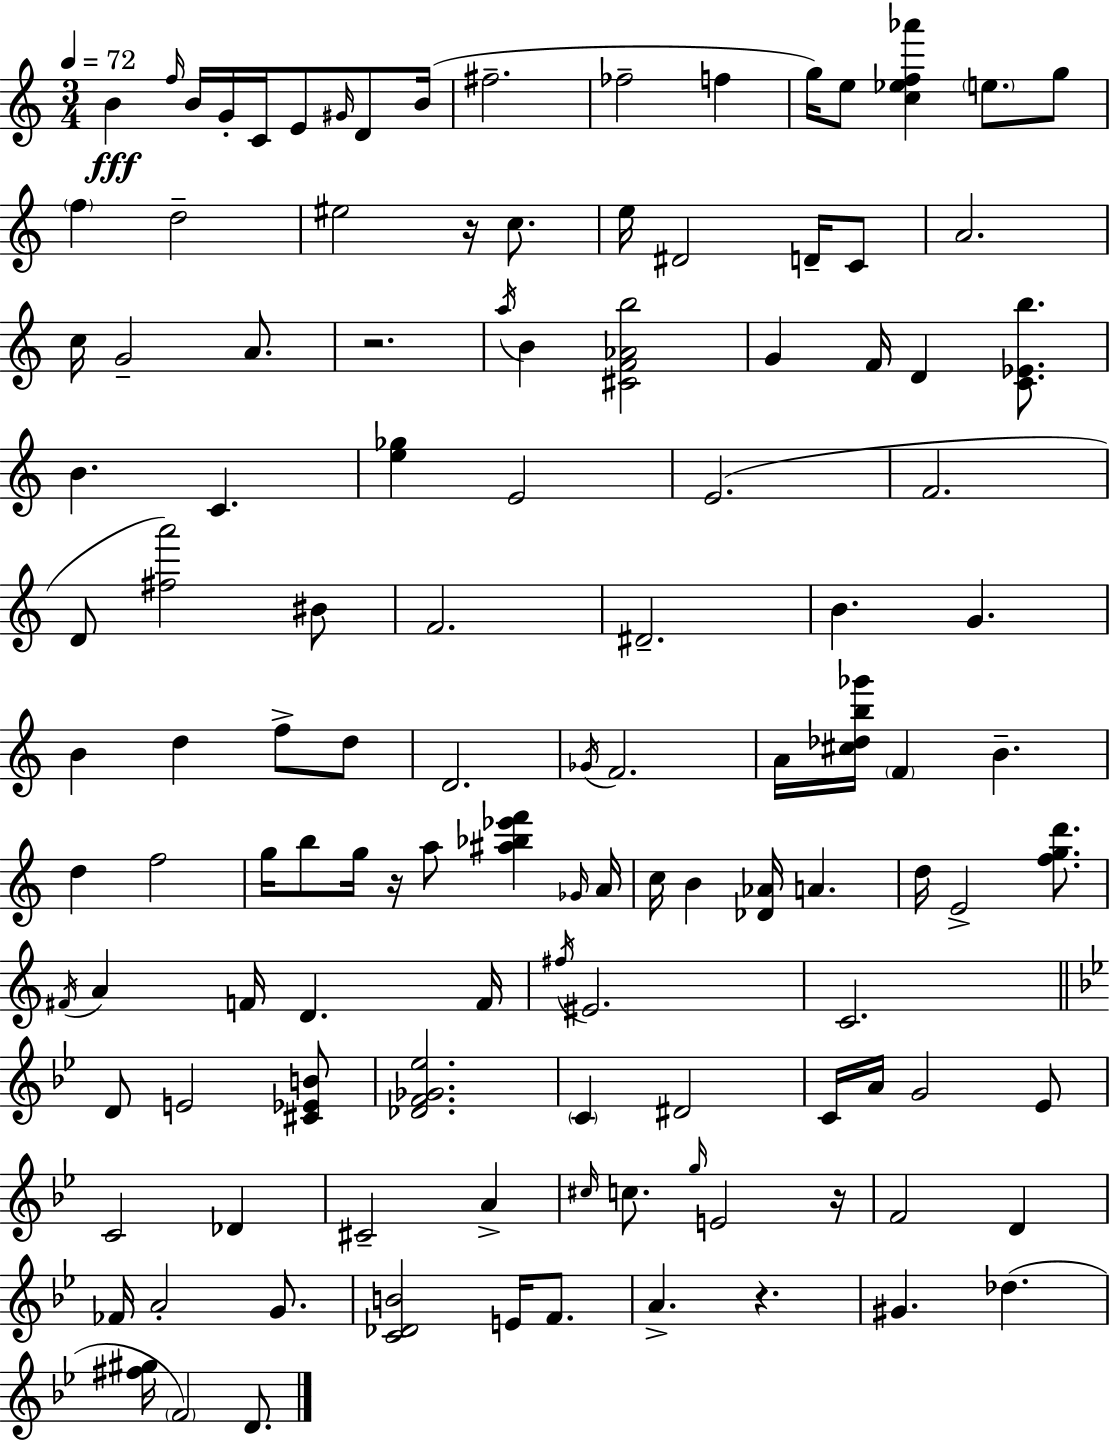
{
  \clef treble
  \numericTimeSignature
  \time 3/4
  \key c \major
  \tempo 4 = 72
  b'4\fff \grace { f''16 } b'16 g'16-. c'16 e'8 \grace { gis'16 } d'8 b'16( | fis''2.-- | fes''2-- f''4 | g''16) e''8 <c'' ees'' f'' aes'''>4 \parenthesize e''8. g''8 | \break \parenthesize f''4 d''2-- | eis''2 r16 c''8. | e''16 dis'2 d'16-- c'8 | a'2. | \break c''16 g'2-- a'8. | r2. | \acciaccatura { a''16 } b'4 <cis' f' aes' b''>2 | g'4 f'16 d'4 <c' ees' b''>8. | \break b'4. c'4. | <e'' ges''>4 e'2 | e'2.( | f'2. | \break d'8 <fis'' a'''>2) bis'8 | f'2. | dis'2.-- | b'4. g'4. | \break b'4 d''4 f''8-> d''8 | d'2. | \acciaccatura { ges'16 } f'2. | a'16 <cis'' des'' b'' ges'''>16 \parenthesize f'4 b'4.-- | \break d''4 f''2 | g''16 b''8 g''16 r16 a''8 <ais'' bes'' ees''' f'''>4 \grace { ges'16 } a'16 | c''16 b'4 <des' aes'>16 a'4. | d''16 e'2-> <f'' g'' d'''>8. | \break \acciaccatura { fis'16 } a'4 f'16 d'4. f'16 | \acciaccatura { fis''16 } eis'2. | c'2. | \bar "||" \break \key bes \major d'8 e'2 <cis' ees' b'>8 | <des' f' ges' ees''>2. | \parenthesize c'4 dis'2 | c'16 a'16 g'2 ees'8 | \break c'2 des'4 | cis'2-- a'4-> | \grace { cis''16 } c''8. \grace { g''16 } e'2 r16 | f'2 d'4 | \break fes'16 a'2-. g'8. | <c' des' b'>2 e'16 f'8. | a'4.-> r4. | gis'4. des''4.( | \break <fis'' gis''>16 \parenthesize f'2) d'8. | \bar "|."
}